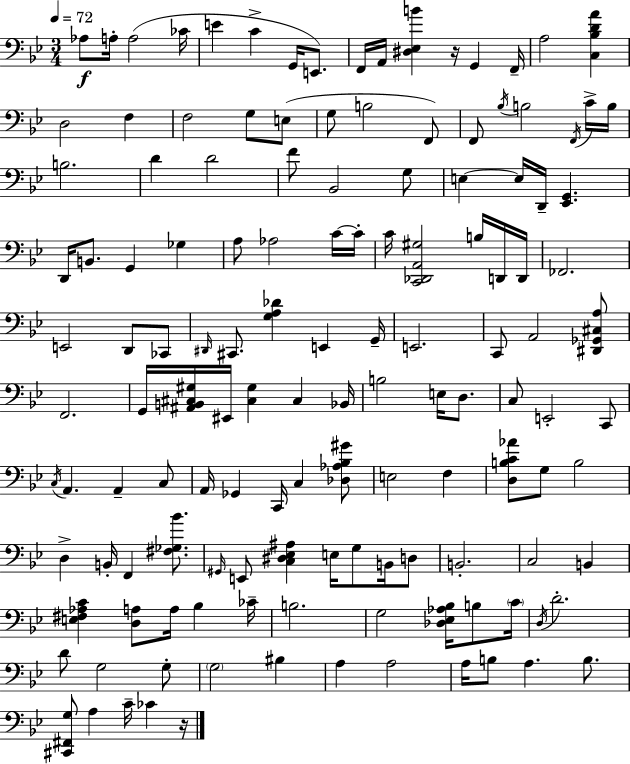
Ab3/e A3/s A3/h Cb4/s E4/q C4/q G2/s E2/e. F2/s A2/s [D#3,Eb3,B4]/q R/s G2/q F2/s A3/h [C3,Bb3,D4,A4]/q D3/h F3/q F3/h G3/e E3/e G3/e B3/h F2/e F2/e {Bb3/s} B3/h {F2/s} C4/s B3/s B3/h. D4/q D4/h F4/e Bb2/h G3/e E3/q E3/s D2/s [Eb2,G2]/q. D2/s B2/e. G2/q Gb3/q A3/e Ab3/h C4/s C4/s C4/s [C2,Db2,A2,G#3]/h B3/s D2/s D2/s Fb2/h. E2/h D2/e Cb2/e {D#2/s} C#2/e. [G3,A3,Db4]/q E2/q G2/s E2/h. C2/e A2/h [D#2,Gb2,C#3,A3]/e F2/h. G2/s [A#2,B2,C#3,G#3]/s E#2/s [C#3,G#3]/q C#3/q Bb2/s B3/h E3/s D3/e. C3/e E2/h C2/e {C3/s} A2/q. A2/q C3/e A2/s Gb2/q C2/s C3/q [Db3,Ab3,Bb3,G#4]/e E3/h F3/q [D3,B3,C4,Ab4]/e G3/e B3/h D3/q B2/s F2/q [F#3,Gb3,Bb4]/e. {G#2/s} E2/e [C3,D#3,Eb3,A#3]/q E3/s G3/e B2/s D3/e B2/h. C3/h B2/q [E3,F#3,Ab3,C4]/q [D3,A3]/e A3/s Bb3/q Cb4/s B3/h. G3/h [Db3,Eb3,Ab3,Bb3]/s B3/e C4/s {D3/s} D4/h. D4/e G3/h G3/e G3/h B#3/q A3/q A3/h A3/s B3/e A3/q. B3/e. [C#2,F#2,G3]/e A3/q C4/s Cb4/q R/s